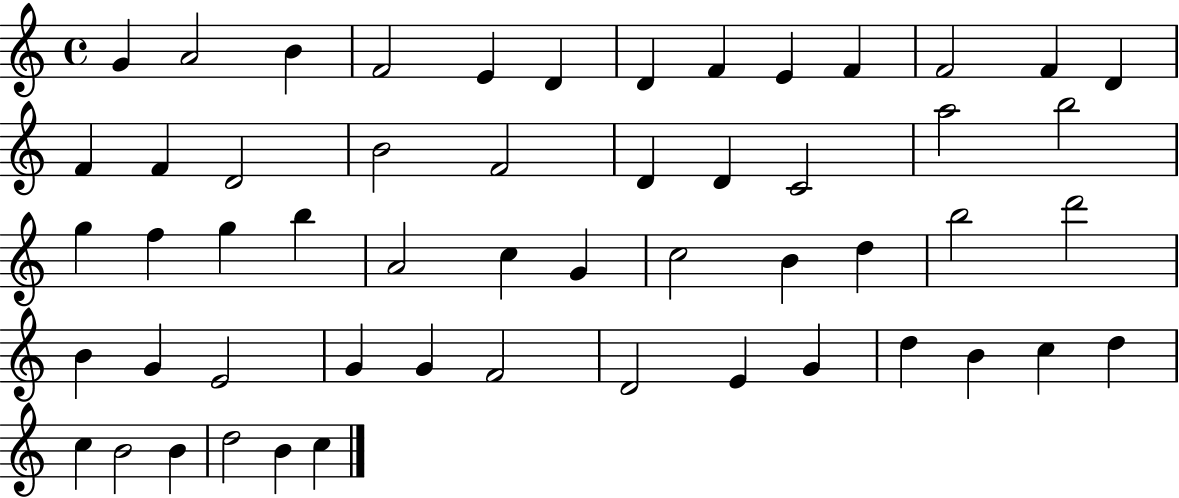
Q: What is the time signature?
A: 4/4